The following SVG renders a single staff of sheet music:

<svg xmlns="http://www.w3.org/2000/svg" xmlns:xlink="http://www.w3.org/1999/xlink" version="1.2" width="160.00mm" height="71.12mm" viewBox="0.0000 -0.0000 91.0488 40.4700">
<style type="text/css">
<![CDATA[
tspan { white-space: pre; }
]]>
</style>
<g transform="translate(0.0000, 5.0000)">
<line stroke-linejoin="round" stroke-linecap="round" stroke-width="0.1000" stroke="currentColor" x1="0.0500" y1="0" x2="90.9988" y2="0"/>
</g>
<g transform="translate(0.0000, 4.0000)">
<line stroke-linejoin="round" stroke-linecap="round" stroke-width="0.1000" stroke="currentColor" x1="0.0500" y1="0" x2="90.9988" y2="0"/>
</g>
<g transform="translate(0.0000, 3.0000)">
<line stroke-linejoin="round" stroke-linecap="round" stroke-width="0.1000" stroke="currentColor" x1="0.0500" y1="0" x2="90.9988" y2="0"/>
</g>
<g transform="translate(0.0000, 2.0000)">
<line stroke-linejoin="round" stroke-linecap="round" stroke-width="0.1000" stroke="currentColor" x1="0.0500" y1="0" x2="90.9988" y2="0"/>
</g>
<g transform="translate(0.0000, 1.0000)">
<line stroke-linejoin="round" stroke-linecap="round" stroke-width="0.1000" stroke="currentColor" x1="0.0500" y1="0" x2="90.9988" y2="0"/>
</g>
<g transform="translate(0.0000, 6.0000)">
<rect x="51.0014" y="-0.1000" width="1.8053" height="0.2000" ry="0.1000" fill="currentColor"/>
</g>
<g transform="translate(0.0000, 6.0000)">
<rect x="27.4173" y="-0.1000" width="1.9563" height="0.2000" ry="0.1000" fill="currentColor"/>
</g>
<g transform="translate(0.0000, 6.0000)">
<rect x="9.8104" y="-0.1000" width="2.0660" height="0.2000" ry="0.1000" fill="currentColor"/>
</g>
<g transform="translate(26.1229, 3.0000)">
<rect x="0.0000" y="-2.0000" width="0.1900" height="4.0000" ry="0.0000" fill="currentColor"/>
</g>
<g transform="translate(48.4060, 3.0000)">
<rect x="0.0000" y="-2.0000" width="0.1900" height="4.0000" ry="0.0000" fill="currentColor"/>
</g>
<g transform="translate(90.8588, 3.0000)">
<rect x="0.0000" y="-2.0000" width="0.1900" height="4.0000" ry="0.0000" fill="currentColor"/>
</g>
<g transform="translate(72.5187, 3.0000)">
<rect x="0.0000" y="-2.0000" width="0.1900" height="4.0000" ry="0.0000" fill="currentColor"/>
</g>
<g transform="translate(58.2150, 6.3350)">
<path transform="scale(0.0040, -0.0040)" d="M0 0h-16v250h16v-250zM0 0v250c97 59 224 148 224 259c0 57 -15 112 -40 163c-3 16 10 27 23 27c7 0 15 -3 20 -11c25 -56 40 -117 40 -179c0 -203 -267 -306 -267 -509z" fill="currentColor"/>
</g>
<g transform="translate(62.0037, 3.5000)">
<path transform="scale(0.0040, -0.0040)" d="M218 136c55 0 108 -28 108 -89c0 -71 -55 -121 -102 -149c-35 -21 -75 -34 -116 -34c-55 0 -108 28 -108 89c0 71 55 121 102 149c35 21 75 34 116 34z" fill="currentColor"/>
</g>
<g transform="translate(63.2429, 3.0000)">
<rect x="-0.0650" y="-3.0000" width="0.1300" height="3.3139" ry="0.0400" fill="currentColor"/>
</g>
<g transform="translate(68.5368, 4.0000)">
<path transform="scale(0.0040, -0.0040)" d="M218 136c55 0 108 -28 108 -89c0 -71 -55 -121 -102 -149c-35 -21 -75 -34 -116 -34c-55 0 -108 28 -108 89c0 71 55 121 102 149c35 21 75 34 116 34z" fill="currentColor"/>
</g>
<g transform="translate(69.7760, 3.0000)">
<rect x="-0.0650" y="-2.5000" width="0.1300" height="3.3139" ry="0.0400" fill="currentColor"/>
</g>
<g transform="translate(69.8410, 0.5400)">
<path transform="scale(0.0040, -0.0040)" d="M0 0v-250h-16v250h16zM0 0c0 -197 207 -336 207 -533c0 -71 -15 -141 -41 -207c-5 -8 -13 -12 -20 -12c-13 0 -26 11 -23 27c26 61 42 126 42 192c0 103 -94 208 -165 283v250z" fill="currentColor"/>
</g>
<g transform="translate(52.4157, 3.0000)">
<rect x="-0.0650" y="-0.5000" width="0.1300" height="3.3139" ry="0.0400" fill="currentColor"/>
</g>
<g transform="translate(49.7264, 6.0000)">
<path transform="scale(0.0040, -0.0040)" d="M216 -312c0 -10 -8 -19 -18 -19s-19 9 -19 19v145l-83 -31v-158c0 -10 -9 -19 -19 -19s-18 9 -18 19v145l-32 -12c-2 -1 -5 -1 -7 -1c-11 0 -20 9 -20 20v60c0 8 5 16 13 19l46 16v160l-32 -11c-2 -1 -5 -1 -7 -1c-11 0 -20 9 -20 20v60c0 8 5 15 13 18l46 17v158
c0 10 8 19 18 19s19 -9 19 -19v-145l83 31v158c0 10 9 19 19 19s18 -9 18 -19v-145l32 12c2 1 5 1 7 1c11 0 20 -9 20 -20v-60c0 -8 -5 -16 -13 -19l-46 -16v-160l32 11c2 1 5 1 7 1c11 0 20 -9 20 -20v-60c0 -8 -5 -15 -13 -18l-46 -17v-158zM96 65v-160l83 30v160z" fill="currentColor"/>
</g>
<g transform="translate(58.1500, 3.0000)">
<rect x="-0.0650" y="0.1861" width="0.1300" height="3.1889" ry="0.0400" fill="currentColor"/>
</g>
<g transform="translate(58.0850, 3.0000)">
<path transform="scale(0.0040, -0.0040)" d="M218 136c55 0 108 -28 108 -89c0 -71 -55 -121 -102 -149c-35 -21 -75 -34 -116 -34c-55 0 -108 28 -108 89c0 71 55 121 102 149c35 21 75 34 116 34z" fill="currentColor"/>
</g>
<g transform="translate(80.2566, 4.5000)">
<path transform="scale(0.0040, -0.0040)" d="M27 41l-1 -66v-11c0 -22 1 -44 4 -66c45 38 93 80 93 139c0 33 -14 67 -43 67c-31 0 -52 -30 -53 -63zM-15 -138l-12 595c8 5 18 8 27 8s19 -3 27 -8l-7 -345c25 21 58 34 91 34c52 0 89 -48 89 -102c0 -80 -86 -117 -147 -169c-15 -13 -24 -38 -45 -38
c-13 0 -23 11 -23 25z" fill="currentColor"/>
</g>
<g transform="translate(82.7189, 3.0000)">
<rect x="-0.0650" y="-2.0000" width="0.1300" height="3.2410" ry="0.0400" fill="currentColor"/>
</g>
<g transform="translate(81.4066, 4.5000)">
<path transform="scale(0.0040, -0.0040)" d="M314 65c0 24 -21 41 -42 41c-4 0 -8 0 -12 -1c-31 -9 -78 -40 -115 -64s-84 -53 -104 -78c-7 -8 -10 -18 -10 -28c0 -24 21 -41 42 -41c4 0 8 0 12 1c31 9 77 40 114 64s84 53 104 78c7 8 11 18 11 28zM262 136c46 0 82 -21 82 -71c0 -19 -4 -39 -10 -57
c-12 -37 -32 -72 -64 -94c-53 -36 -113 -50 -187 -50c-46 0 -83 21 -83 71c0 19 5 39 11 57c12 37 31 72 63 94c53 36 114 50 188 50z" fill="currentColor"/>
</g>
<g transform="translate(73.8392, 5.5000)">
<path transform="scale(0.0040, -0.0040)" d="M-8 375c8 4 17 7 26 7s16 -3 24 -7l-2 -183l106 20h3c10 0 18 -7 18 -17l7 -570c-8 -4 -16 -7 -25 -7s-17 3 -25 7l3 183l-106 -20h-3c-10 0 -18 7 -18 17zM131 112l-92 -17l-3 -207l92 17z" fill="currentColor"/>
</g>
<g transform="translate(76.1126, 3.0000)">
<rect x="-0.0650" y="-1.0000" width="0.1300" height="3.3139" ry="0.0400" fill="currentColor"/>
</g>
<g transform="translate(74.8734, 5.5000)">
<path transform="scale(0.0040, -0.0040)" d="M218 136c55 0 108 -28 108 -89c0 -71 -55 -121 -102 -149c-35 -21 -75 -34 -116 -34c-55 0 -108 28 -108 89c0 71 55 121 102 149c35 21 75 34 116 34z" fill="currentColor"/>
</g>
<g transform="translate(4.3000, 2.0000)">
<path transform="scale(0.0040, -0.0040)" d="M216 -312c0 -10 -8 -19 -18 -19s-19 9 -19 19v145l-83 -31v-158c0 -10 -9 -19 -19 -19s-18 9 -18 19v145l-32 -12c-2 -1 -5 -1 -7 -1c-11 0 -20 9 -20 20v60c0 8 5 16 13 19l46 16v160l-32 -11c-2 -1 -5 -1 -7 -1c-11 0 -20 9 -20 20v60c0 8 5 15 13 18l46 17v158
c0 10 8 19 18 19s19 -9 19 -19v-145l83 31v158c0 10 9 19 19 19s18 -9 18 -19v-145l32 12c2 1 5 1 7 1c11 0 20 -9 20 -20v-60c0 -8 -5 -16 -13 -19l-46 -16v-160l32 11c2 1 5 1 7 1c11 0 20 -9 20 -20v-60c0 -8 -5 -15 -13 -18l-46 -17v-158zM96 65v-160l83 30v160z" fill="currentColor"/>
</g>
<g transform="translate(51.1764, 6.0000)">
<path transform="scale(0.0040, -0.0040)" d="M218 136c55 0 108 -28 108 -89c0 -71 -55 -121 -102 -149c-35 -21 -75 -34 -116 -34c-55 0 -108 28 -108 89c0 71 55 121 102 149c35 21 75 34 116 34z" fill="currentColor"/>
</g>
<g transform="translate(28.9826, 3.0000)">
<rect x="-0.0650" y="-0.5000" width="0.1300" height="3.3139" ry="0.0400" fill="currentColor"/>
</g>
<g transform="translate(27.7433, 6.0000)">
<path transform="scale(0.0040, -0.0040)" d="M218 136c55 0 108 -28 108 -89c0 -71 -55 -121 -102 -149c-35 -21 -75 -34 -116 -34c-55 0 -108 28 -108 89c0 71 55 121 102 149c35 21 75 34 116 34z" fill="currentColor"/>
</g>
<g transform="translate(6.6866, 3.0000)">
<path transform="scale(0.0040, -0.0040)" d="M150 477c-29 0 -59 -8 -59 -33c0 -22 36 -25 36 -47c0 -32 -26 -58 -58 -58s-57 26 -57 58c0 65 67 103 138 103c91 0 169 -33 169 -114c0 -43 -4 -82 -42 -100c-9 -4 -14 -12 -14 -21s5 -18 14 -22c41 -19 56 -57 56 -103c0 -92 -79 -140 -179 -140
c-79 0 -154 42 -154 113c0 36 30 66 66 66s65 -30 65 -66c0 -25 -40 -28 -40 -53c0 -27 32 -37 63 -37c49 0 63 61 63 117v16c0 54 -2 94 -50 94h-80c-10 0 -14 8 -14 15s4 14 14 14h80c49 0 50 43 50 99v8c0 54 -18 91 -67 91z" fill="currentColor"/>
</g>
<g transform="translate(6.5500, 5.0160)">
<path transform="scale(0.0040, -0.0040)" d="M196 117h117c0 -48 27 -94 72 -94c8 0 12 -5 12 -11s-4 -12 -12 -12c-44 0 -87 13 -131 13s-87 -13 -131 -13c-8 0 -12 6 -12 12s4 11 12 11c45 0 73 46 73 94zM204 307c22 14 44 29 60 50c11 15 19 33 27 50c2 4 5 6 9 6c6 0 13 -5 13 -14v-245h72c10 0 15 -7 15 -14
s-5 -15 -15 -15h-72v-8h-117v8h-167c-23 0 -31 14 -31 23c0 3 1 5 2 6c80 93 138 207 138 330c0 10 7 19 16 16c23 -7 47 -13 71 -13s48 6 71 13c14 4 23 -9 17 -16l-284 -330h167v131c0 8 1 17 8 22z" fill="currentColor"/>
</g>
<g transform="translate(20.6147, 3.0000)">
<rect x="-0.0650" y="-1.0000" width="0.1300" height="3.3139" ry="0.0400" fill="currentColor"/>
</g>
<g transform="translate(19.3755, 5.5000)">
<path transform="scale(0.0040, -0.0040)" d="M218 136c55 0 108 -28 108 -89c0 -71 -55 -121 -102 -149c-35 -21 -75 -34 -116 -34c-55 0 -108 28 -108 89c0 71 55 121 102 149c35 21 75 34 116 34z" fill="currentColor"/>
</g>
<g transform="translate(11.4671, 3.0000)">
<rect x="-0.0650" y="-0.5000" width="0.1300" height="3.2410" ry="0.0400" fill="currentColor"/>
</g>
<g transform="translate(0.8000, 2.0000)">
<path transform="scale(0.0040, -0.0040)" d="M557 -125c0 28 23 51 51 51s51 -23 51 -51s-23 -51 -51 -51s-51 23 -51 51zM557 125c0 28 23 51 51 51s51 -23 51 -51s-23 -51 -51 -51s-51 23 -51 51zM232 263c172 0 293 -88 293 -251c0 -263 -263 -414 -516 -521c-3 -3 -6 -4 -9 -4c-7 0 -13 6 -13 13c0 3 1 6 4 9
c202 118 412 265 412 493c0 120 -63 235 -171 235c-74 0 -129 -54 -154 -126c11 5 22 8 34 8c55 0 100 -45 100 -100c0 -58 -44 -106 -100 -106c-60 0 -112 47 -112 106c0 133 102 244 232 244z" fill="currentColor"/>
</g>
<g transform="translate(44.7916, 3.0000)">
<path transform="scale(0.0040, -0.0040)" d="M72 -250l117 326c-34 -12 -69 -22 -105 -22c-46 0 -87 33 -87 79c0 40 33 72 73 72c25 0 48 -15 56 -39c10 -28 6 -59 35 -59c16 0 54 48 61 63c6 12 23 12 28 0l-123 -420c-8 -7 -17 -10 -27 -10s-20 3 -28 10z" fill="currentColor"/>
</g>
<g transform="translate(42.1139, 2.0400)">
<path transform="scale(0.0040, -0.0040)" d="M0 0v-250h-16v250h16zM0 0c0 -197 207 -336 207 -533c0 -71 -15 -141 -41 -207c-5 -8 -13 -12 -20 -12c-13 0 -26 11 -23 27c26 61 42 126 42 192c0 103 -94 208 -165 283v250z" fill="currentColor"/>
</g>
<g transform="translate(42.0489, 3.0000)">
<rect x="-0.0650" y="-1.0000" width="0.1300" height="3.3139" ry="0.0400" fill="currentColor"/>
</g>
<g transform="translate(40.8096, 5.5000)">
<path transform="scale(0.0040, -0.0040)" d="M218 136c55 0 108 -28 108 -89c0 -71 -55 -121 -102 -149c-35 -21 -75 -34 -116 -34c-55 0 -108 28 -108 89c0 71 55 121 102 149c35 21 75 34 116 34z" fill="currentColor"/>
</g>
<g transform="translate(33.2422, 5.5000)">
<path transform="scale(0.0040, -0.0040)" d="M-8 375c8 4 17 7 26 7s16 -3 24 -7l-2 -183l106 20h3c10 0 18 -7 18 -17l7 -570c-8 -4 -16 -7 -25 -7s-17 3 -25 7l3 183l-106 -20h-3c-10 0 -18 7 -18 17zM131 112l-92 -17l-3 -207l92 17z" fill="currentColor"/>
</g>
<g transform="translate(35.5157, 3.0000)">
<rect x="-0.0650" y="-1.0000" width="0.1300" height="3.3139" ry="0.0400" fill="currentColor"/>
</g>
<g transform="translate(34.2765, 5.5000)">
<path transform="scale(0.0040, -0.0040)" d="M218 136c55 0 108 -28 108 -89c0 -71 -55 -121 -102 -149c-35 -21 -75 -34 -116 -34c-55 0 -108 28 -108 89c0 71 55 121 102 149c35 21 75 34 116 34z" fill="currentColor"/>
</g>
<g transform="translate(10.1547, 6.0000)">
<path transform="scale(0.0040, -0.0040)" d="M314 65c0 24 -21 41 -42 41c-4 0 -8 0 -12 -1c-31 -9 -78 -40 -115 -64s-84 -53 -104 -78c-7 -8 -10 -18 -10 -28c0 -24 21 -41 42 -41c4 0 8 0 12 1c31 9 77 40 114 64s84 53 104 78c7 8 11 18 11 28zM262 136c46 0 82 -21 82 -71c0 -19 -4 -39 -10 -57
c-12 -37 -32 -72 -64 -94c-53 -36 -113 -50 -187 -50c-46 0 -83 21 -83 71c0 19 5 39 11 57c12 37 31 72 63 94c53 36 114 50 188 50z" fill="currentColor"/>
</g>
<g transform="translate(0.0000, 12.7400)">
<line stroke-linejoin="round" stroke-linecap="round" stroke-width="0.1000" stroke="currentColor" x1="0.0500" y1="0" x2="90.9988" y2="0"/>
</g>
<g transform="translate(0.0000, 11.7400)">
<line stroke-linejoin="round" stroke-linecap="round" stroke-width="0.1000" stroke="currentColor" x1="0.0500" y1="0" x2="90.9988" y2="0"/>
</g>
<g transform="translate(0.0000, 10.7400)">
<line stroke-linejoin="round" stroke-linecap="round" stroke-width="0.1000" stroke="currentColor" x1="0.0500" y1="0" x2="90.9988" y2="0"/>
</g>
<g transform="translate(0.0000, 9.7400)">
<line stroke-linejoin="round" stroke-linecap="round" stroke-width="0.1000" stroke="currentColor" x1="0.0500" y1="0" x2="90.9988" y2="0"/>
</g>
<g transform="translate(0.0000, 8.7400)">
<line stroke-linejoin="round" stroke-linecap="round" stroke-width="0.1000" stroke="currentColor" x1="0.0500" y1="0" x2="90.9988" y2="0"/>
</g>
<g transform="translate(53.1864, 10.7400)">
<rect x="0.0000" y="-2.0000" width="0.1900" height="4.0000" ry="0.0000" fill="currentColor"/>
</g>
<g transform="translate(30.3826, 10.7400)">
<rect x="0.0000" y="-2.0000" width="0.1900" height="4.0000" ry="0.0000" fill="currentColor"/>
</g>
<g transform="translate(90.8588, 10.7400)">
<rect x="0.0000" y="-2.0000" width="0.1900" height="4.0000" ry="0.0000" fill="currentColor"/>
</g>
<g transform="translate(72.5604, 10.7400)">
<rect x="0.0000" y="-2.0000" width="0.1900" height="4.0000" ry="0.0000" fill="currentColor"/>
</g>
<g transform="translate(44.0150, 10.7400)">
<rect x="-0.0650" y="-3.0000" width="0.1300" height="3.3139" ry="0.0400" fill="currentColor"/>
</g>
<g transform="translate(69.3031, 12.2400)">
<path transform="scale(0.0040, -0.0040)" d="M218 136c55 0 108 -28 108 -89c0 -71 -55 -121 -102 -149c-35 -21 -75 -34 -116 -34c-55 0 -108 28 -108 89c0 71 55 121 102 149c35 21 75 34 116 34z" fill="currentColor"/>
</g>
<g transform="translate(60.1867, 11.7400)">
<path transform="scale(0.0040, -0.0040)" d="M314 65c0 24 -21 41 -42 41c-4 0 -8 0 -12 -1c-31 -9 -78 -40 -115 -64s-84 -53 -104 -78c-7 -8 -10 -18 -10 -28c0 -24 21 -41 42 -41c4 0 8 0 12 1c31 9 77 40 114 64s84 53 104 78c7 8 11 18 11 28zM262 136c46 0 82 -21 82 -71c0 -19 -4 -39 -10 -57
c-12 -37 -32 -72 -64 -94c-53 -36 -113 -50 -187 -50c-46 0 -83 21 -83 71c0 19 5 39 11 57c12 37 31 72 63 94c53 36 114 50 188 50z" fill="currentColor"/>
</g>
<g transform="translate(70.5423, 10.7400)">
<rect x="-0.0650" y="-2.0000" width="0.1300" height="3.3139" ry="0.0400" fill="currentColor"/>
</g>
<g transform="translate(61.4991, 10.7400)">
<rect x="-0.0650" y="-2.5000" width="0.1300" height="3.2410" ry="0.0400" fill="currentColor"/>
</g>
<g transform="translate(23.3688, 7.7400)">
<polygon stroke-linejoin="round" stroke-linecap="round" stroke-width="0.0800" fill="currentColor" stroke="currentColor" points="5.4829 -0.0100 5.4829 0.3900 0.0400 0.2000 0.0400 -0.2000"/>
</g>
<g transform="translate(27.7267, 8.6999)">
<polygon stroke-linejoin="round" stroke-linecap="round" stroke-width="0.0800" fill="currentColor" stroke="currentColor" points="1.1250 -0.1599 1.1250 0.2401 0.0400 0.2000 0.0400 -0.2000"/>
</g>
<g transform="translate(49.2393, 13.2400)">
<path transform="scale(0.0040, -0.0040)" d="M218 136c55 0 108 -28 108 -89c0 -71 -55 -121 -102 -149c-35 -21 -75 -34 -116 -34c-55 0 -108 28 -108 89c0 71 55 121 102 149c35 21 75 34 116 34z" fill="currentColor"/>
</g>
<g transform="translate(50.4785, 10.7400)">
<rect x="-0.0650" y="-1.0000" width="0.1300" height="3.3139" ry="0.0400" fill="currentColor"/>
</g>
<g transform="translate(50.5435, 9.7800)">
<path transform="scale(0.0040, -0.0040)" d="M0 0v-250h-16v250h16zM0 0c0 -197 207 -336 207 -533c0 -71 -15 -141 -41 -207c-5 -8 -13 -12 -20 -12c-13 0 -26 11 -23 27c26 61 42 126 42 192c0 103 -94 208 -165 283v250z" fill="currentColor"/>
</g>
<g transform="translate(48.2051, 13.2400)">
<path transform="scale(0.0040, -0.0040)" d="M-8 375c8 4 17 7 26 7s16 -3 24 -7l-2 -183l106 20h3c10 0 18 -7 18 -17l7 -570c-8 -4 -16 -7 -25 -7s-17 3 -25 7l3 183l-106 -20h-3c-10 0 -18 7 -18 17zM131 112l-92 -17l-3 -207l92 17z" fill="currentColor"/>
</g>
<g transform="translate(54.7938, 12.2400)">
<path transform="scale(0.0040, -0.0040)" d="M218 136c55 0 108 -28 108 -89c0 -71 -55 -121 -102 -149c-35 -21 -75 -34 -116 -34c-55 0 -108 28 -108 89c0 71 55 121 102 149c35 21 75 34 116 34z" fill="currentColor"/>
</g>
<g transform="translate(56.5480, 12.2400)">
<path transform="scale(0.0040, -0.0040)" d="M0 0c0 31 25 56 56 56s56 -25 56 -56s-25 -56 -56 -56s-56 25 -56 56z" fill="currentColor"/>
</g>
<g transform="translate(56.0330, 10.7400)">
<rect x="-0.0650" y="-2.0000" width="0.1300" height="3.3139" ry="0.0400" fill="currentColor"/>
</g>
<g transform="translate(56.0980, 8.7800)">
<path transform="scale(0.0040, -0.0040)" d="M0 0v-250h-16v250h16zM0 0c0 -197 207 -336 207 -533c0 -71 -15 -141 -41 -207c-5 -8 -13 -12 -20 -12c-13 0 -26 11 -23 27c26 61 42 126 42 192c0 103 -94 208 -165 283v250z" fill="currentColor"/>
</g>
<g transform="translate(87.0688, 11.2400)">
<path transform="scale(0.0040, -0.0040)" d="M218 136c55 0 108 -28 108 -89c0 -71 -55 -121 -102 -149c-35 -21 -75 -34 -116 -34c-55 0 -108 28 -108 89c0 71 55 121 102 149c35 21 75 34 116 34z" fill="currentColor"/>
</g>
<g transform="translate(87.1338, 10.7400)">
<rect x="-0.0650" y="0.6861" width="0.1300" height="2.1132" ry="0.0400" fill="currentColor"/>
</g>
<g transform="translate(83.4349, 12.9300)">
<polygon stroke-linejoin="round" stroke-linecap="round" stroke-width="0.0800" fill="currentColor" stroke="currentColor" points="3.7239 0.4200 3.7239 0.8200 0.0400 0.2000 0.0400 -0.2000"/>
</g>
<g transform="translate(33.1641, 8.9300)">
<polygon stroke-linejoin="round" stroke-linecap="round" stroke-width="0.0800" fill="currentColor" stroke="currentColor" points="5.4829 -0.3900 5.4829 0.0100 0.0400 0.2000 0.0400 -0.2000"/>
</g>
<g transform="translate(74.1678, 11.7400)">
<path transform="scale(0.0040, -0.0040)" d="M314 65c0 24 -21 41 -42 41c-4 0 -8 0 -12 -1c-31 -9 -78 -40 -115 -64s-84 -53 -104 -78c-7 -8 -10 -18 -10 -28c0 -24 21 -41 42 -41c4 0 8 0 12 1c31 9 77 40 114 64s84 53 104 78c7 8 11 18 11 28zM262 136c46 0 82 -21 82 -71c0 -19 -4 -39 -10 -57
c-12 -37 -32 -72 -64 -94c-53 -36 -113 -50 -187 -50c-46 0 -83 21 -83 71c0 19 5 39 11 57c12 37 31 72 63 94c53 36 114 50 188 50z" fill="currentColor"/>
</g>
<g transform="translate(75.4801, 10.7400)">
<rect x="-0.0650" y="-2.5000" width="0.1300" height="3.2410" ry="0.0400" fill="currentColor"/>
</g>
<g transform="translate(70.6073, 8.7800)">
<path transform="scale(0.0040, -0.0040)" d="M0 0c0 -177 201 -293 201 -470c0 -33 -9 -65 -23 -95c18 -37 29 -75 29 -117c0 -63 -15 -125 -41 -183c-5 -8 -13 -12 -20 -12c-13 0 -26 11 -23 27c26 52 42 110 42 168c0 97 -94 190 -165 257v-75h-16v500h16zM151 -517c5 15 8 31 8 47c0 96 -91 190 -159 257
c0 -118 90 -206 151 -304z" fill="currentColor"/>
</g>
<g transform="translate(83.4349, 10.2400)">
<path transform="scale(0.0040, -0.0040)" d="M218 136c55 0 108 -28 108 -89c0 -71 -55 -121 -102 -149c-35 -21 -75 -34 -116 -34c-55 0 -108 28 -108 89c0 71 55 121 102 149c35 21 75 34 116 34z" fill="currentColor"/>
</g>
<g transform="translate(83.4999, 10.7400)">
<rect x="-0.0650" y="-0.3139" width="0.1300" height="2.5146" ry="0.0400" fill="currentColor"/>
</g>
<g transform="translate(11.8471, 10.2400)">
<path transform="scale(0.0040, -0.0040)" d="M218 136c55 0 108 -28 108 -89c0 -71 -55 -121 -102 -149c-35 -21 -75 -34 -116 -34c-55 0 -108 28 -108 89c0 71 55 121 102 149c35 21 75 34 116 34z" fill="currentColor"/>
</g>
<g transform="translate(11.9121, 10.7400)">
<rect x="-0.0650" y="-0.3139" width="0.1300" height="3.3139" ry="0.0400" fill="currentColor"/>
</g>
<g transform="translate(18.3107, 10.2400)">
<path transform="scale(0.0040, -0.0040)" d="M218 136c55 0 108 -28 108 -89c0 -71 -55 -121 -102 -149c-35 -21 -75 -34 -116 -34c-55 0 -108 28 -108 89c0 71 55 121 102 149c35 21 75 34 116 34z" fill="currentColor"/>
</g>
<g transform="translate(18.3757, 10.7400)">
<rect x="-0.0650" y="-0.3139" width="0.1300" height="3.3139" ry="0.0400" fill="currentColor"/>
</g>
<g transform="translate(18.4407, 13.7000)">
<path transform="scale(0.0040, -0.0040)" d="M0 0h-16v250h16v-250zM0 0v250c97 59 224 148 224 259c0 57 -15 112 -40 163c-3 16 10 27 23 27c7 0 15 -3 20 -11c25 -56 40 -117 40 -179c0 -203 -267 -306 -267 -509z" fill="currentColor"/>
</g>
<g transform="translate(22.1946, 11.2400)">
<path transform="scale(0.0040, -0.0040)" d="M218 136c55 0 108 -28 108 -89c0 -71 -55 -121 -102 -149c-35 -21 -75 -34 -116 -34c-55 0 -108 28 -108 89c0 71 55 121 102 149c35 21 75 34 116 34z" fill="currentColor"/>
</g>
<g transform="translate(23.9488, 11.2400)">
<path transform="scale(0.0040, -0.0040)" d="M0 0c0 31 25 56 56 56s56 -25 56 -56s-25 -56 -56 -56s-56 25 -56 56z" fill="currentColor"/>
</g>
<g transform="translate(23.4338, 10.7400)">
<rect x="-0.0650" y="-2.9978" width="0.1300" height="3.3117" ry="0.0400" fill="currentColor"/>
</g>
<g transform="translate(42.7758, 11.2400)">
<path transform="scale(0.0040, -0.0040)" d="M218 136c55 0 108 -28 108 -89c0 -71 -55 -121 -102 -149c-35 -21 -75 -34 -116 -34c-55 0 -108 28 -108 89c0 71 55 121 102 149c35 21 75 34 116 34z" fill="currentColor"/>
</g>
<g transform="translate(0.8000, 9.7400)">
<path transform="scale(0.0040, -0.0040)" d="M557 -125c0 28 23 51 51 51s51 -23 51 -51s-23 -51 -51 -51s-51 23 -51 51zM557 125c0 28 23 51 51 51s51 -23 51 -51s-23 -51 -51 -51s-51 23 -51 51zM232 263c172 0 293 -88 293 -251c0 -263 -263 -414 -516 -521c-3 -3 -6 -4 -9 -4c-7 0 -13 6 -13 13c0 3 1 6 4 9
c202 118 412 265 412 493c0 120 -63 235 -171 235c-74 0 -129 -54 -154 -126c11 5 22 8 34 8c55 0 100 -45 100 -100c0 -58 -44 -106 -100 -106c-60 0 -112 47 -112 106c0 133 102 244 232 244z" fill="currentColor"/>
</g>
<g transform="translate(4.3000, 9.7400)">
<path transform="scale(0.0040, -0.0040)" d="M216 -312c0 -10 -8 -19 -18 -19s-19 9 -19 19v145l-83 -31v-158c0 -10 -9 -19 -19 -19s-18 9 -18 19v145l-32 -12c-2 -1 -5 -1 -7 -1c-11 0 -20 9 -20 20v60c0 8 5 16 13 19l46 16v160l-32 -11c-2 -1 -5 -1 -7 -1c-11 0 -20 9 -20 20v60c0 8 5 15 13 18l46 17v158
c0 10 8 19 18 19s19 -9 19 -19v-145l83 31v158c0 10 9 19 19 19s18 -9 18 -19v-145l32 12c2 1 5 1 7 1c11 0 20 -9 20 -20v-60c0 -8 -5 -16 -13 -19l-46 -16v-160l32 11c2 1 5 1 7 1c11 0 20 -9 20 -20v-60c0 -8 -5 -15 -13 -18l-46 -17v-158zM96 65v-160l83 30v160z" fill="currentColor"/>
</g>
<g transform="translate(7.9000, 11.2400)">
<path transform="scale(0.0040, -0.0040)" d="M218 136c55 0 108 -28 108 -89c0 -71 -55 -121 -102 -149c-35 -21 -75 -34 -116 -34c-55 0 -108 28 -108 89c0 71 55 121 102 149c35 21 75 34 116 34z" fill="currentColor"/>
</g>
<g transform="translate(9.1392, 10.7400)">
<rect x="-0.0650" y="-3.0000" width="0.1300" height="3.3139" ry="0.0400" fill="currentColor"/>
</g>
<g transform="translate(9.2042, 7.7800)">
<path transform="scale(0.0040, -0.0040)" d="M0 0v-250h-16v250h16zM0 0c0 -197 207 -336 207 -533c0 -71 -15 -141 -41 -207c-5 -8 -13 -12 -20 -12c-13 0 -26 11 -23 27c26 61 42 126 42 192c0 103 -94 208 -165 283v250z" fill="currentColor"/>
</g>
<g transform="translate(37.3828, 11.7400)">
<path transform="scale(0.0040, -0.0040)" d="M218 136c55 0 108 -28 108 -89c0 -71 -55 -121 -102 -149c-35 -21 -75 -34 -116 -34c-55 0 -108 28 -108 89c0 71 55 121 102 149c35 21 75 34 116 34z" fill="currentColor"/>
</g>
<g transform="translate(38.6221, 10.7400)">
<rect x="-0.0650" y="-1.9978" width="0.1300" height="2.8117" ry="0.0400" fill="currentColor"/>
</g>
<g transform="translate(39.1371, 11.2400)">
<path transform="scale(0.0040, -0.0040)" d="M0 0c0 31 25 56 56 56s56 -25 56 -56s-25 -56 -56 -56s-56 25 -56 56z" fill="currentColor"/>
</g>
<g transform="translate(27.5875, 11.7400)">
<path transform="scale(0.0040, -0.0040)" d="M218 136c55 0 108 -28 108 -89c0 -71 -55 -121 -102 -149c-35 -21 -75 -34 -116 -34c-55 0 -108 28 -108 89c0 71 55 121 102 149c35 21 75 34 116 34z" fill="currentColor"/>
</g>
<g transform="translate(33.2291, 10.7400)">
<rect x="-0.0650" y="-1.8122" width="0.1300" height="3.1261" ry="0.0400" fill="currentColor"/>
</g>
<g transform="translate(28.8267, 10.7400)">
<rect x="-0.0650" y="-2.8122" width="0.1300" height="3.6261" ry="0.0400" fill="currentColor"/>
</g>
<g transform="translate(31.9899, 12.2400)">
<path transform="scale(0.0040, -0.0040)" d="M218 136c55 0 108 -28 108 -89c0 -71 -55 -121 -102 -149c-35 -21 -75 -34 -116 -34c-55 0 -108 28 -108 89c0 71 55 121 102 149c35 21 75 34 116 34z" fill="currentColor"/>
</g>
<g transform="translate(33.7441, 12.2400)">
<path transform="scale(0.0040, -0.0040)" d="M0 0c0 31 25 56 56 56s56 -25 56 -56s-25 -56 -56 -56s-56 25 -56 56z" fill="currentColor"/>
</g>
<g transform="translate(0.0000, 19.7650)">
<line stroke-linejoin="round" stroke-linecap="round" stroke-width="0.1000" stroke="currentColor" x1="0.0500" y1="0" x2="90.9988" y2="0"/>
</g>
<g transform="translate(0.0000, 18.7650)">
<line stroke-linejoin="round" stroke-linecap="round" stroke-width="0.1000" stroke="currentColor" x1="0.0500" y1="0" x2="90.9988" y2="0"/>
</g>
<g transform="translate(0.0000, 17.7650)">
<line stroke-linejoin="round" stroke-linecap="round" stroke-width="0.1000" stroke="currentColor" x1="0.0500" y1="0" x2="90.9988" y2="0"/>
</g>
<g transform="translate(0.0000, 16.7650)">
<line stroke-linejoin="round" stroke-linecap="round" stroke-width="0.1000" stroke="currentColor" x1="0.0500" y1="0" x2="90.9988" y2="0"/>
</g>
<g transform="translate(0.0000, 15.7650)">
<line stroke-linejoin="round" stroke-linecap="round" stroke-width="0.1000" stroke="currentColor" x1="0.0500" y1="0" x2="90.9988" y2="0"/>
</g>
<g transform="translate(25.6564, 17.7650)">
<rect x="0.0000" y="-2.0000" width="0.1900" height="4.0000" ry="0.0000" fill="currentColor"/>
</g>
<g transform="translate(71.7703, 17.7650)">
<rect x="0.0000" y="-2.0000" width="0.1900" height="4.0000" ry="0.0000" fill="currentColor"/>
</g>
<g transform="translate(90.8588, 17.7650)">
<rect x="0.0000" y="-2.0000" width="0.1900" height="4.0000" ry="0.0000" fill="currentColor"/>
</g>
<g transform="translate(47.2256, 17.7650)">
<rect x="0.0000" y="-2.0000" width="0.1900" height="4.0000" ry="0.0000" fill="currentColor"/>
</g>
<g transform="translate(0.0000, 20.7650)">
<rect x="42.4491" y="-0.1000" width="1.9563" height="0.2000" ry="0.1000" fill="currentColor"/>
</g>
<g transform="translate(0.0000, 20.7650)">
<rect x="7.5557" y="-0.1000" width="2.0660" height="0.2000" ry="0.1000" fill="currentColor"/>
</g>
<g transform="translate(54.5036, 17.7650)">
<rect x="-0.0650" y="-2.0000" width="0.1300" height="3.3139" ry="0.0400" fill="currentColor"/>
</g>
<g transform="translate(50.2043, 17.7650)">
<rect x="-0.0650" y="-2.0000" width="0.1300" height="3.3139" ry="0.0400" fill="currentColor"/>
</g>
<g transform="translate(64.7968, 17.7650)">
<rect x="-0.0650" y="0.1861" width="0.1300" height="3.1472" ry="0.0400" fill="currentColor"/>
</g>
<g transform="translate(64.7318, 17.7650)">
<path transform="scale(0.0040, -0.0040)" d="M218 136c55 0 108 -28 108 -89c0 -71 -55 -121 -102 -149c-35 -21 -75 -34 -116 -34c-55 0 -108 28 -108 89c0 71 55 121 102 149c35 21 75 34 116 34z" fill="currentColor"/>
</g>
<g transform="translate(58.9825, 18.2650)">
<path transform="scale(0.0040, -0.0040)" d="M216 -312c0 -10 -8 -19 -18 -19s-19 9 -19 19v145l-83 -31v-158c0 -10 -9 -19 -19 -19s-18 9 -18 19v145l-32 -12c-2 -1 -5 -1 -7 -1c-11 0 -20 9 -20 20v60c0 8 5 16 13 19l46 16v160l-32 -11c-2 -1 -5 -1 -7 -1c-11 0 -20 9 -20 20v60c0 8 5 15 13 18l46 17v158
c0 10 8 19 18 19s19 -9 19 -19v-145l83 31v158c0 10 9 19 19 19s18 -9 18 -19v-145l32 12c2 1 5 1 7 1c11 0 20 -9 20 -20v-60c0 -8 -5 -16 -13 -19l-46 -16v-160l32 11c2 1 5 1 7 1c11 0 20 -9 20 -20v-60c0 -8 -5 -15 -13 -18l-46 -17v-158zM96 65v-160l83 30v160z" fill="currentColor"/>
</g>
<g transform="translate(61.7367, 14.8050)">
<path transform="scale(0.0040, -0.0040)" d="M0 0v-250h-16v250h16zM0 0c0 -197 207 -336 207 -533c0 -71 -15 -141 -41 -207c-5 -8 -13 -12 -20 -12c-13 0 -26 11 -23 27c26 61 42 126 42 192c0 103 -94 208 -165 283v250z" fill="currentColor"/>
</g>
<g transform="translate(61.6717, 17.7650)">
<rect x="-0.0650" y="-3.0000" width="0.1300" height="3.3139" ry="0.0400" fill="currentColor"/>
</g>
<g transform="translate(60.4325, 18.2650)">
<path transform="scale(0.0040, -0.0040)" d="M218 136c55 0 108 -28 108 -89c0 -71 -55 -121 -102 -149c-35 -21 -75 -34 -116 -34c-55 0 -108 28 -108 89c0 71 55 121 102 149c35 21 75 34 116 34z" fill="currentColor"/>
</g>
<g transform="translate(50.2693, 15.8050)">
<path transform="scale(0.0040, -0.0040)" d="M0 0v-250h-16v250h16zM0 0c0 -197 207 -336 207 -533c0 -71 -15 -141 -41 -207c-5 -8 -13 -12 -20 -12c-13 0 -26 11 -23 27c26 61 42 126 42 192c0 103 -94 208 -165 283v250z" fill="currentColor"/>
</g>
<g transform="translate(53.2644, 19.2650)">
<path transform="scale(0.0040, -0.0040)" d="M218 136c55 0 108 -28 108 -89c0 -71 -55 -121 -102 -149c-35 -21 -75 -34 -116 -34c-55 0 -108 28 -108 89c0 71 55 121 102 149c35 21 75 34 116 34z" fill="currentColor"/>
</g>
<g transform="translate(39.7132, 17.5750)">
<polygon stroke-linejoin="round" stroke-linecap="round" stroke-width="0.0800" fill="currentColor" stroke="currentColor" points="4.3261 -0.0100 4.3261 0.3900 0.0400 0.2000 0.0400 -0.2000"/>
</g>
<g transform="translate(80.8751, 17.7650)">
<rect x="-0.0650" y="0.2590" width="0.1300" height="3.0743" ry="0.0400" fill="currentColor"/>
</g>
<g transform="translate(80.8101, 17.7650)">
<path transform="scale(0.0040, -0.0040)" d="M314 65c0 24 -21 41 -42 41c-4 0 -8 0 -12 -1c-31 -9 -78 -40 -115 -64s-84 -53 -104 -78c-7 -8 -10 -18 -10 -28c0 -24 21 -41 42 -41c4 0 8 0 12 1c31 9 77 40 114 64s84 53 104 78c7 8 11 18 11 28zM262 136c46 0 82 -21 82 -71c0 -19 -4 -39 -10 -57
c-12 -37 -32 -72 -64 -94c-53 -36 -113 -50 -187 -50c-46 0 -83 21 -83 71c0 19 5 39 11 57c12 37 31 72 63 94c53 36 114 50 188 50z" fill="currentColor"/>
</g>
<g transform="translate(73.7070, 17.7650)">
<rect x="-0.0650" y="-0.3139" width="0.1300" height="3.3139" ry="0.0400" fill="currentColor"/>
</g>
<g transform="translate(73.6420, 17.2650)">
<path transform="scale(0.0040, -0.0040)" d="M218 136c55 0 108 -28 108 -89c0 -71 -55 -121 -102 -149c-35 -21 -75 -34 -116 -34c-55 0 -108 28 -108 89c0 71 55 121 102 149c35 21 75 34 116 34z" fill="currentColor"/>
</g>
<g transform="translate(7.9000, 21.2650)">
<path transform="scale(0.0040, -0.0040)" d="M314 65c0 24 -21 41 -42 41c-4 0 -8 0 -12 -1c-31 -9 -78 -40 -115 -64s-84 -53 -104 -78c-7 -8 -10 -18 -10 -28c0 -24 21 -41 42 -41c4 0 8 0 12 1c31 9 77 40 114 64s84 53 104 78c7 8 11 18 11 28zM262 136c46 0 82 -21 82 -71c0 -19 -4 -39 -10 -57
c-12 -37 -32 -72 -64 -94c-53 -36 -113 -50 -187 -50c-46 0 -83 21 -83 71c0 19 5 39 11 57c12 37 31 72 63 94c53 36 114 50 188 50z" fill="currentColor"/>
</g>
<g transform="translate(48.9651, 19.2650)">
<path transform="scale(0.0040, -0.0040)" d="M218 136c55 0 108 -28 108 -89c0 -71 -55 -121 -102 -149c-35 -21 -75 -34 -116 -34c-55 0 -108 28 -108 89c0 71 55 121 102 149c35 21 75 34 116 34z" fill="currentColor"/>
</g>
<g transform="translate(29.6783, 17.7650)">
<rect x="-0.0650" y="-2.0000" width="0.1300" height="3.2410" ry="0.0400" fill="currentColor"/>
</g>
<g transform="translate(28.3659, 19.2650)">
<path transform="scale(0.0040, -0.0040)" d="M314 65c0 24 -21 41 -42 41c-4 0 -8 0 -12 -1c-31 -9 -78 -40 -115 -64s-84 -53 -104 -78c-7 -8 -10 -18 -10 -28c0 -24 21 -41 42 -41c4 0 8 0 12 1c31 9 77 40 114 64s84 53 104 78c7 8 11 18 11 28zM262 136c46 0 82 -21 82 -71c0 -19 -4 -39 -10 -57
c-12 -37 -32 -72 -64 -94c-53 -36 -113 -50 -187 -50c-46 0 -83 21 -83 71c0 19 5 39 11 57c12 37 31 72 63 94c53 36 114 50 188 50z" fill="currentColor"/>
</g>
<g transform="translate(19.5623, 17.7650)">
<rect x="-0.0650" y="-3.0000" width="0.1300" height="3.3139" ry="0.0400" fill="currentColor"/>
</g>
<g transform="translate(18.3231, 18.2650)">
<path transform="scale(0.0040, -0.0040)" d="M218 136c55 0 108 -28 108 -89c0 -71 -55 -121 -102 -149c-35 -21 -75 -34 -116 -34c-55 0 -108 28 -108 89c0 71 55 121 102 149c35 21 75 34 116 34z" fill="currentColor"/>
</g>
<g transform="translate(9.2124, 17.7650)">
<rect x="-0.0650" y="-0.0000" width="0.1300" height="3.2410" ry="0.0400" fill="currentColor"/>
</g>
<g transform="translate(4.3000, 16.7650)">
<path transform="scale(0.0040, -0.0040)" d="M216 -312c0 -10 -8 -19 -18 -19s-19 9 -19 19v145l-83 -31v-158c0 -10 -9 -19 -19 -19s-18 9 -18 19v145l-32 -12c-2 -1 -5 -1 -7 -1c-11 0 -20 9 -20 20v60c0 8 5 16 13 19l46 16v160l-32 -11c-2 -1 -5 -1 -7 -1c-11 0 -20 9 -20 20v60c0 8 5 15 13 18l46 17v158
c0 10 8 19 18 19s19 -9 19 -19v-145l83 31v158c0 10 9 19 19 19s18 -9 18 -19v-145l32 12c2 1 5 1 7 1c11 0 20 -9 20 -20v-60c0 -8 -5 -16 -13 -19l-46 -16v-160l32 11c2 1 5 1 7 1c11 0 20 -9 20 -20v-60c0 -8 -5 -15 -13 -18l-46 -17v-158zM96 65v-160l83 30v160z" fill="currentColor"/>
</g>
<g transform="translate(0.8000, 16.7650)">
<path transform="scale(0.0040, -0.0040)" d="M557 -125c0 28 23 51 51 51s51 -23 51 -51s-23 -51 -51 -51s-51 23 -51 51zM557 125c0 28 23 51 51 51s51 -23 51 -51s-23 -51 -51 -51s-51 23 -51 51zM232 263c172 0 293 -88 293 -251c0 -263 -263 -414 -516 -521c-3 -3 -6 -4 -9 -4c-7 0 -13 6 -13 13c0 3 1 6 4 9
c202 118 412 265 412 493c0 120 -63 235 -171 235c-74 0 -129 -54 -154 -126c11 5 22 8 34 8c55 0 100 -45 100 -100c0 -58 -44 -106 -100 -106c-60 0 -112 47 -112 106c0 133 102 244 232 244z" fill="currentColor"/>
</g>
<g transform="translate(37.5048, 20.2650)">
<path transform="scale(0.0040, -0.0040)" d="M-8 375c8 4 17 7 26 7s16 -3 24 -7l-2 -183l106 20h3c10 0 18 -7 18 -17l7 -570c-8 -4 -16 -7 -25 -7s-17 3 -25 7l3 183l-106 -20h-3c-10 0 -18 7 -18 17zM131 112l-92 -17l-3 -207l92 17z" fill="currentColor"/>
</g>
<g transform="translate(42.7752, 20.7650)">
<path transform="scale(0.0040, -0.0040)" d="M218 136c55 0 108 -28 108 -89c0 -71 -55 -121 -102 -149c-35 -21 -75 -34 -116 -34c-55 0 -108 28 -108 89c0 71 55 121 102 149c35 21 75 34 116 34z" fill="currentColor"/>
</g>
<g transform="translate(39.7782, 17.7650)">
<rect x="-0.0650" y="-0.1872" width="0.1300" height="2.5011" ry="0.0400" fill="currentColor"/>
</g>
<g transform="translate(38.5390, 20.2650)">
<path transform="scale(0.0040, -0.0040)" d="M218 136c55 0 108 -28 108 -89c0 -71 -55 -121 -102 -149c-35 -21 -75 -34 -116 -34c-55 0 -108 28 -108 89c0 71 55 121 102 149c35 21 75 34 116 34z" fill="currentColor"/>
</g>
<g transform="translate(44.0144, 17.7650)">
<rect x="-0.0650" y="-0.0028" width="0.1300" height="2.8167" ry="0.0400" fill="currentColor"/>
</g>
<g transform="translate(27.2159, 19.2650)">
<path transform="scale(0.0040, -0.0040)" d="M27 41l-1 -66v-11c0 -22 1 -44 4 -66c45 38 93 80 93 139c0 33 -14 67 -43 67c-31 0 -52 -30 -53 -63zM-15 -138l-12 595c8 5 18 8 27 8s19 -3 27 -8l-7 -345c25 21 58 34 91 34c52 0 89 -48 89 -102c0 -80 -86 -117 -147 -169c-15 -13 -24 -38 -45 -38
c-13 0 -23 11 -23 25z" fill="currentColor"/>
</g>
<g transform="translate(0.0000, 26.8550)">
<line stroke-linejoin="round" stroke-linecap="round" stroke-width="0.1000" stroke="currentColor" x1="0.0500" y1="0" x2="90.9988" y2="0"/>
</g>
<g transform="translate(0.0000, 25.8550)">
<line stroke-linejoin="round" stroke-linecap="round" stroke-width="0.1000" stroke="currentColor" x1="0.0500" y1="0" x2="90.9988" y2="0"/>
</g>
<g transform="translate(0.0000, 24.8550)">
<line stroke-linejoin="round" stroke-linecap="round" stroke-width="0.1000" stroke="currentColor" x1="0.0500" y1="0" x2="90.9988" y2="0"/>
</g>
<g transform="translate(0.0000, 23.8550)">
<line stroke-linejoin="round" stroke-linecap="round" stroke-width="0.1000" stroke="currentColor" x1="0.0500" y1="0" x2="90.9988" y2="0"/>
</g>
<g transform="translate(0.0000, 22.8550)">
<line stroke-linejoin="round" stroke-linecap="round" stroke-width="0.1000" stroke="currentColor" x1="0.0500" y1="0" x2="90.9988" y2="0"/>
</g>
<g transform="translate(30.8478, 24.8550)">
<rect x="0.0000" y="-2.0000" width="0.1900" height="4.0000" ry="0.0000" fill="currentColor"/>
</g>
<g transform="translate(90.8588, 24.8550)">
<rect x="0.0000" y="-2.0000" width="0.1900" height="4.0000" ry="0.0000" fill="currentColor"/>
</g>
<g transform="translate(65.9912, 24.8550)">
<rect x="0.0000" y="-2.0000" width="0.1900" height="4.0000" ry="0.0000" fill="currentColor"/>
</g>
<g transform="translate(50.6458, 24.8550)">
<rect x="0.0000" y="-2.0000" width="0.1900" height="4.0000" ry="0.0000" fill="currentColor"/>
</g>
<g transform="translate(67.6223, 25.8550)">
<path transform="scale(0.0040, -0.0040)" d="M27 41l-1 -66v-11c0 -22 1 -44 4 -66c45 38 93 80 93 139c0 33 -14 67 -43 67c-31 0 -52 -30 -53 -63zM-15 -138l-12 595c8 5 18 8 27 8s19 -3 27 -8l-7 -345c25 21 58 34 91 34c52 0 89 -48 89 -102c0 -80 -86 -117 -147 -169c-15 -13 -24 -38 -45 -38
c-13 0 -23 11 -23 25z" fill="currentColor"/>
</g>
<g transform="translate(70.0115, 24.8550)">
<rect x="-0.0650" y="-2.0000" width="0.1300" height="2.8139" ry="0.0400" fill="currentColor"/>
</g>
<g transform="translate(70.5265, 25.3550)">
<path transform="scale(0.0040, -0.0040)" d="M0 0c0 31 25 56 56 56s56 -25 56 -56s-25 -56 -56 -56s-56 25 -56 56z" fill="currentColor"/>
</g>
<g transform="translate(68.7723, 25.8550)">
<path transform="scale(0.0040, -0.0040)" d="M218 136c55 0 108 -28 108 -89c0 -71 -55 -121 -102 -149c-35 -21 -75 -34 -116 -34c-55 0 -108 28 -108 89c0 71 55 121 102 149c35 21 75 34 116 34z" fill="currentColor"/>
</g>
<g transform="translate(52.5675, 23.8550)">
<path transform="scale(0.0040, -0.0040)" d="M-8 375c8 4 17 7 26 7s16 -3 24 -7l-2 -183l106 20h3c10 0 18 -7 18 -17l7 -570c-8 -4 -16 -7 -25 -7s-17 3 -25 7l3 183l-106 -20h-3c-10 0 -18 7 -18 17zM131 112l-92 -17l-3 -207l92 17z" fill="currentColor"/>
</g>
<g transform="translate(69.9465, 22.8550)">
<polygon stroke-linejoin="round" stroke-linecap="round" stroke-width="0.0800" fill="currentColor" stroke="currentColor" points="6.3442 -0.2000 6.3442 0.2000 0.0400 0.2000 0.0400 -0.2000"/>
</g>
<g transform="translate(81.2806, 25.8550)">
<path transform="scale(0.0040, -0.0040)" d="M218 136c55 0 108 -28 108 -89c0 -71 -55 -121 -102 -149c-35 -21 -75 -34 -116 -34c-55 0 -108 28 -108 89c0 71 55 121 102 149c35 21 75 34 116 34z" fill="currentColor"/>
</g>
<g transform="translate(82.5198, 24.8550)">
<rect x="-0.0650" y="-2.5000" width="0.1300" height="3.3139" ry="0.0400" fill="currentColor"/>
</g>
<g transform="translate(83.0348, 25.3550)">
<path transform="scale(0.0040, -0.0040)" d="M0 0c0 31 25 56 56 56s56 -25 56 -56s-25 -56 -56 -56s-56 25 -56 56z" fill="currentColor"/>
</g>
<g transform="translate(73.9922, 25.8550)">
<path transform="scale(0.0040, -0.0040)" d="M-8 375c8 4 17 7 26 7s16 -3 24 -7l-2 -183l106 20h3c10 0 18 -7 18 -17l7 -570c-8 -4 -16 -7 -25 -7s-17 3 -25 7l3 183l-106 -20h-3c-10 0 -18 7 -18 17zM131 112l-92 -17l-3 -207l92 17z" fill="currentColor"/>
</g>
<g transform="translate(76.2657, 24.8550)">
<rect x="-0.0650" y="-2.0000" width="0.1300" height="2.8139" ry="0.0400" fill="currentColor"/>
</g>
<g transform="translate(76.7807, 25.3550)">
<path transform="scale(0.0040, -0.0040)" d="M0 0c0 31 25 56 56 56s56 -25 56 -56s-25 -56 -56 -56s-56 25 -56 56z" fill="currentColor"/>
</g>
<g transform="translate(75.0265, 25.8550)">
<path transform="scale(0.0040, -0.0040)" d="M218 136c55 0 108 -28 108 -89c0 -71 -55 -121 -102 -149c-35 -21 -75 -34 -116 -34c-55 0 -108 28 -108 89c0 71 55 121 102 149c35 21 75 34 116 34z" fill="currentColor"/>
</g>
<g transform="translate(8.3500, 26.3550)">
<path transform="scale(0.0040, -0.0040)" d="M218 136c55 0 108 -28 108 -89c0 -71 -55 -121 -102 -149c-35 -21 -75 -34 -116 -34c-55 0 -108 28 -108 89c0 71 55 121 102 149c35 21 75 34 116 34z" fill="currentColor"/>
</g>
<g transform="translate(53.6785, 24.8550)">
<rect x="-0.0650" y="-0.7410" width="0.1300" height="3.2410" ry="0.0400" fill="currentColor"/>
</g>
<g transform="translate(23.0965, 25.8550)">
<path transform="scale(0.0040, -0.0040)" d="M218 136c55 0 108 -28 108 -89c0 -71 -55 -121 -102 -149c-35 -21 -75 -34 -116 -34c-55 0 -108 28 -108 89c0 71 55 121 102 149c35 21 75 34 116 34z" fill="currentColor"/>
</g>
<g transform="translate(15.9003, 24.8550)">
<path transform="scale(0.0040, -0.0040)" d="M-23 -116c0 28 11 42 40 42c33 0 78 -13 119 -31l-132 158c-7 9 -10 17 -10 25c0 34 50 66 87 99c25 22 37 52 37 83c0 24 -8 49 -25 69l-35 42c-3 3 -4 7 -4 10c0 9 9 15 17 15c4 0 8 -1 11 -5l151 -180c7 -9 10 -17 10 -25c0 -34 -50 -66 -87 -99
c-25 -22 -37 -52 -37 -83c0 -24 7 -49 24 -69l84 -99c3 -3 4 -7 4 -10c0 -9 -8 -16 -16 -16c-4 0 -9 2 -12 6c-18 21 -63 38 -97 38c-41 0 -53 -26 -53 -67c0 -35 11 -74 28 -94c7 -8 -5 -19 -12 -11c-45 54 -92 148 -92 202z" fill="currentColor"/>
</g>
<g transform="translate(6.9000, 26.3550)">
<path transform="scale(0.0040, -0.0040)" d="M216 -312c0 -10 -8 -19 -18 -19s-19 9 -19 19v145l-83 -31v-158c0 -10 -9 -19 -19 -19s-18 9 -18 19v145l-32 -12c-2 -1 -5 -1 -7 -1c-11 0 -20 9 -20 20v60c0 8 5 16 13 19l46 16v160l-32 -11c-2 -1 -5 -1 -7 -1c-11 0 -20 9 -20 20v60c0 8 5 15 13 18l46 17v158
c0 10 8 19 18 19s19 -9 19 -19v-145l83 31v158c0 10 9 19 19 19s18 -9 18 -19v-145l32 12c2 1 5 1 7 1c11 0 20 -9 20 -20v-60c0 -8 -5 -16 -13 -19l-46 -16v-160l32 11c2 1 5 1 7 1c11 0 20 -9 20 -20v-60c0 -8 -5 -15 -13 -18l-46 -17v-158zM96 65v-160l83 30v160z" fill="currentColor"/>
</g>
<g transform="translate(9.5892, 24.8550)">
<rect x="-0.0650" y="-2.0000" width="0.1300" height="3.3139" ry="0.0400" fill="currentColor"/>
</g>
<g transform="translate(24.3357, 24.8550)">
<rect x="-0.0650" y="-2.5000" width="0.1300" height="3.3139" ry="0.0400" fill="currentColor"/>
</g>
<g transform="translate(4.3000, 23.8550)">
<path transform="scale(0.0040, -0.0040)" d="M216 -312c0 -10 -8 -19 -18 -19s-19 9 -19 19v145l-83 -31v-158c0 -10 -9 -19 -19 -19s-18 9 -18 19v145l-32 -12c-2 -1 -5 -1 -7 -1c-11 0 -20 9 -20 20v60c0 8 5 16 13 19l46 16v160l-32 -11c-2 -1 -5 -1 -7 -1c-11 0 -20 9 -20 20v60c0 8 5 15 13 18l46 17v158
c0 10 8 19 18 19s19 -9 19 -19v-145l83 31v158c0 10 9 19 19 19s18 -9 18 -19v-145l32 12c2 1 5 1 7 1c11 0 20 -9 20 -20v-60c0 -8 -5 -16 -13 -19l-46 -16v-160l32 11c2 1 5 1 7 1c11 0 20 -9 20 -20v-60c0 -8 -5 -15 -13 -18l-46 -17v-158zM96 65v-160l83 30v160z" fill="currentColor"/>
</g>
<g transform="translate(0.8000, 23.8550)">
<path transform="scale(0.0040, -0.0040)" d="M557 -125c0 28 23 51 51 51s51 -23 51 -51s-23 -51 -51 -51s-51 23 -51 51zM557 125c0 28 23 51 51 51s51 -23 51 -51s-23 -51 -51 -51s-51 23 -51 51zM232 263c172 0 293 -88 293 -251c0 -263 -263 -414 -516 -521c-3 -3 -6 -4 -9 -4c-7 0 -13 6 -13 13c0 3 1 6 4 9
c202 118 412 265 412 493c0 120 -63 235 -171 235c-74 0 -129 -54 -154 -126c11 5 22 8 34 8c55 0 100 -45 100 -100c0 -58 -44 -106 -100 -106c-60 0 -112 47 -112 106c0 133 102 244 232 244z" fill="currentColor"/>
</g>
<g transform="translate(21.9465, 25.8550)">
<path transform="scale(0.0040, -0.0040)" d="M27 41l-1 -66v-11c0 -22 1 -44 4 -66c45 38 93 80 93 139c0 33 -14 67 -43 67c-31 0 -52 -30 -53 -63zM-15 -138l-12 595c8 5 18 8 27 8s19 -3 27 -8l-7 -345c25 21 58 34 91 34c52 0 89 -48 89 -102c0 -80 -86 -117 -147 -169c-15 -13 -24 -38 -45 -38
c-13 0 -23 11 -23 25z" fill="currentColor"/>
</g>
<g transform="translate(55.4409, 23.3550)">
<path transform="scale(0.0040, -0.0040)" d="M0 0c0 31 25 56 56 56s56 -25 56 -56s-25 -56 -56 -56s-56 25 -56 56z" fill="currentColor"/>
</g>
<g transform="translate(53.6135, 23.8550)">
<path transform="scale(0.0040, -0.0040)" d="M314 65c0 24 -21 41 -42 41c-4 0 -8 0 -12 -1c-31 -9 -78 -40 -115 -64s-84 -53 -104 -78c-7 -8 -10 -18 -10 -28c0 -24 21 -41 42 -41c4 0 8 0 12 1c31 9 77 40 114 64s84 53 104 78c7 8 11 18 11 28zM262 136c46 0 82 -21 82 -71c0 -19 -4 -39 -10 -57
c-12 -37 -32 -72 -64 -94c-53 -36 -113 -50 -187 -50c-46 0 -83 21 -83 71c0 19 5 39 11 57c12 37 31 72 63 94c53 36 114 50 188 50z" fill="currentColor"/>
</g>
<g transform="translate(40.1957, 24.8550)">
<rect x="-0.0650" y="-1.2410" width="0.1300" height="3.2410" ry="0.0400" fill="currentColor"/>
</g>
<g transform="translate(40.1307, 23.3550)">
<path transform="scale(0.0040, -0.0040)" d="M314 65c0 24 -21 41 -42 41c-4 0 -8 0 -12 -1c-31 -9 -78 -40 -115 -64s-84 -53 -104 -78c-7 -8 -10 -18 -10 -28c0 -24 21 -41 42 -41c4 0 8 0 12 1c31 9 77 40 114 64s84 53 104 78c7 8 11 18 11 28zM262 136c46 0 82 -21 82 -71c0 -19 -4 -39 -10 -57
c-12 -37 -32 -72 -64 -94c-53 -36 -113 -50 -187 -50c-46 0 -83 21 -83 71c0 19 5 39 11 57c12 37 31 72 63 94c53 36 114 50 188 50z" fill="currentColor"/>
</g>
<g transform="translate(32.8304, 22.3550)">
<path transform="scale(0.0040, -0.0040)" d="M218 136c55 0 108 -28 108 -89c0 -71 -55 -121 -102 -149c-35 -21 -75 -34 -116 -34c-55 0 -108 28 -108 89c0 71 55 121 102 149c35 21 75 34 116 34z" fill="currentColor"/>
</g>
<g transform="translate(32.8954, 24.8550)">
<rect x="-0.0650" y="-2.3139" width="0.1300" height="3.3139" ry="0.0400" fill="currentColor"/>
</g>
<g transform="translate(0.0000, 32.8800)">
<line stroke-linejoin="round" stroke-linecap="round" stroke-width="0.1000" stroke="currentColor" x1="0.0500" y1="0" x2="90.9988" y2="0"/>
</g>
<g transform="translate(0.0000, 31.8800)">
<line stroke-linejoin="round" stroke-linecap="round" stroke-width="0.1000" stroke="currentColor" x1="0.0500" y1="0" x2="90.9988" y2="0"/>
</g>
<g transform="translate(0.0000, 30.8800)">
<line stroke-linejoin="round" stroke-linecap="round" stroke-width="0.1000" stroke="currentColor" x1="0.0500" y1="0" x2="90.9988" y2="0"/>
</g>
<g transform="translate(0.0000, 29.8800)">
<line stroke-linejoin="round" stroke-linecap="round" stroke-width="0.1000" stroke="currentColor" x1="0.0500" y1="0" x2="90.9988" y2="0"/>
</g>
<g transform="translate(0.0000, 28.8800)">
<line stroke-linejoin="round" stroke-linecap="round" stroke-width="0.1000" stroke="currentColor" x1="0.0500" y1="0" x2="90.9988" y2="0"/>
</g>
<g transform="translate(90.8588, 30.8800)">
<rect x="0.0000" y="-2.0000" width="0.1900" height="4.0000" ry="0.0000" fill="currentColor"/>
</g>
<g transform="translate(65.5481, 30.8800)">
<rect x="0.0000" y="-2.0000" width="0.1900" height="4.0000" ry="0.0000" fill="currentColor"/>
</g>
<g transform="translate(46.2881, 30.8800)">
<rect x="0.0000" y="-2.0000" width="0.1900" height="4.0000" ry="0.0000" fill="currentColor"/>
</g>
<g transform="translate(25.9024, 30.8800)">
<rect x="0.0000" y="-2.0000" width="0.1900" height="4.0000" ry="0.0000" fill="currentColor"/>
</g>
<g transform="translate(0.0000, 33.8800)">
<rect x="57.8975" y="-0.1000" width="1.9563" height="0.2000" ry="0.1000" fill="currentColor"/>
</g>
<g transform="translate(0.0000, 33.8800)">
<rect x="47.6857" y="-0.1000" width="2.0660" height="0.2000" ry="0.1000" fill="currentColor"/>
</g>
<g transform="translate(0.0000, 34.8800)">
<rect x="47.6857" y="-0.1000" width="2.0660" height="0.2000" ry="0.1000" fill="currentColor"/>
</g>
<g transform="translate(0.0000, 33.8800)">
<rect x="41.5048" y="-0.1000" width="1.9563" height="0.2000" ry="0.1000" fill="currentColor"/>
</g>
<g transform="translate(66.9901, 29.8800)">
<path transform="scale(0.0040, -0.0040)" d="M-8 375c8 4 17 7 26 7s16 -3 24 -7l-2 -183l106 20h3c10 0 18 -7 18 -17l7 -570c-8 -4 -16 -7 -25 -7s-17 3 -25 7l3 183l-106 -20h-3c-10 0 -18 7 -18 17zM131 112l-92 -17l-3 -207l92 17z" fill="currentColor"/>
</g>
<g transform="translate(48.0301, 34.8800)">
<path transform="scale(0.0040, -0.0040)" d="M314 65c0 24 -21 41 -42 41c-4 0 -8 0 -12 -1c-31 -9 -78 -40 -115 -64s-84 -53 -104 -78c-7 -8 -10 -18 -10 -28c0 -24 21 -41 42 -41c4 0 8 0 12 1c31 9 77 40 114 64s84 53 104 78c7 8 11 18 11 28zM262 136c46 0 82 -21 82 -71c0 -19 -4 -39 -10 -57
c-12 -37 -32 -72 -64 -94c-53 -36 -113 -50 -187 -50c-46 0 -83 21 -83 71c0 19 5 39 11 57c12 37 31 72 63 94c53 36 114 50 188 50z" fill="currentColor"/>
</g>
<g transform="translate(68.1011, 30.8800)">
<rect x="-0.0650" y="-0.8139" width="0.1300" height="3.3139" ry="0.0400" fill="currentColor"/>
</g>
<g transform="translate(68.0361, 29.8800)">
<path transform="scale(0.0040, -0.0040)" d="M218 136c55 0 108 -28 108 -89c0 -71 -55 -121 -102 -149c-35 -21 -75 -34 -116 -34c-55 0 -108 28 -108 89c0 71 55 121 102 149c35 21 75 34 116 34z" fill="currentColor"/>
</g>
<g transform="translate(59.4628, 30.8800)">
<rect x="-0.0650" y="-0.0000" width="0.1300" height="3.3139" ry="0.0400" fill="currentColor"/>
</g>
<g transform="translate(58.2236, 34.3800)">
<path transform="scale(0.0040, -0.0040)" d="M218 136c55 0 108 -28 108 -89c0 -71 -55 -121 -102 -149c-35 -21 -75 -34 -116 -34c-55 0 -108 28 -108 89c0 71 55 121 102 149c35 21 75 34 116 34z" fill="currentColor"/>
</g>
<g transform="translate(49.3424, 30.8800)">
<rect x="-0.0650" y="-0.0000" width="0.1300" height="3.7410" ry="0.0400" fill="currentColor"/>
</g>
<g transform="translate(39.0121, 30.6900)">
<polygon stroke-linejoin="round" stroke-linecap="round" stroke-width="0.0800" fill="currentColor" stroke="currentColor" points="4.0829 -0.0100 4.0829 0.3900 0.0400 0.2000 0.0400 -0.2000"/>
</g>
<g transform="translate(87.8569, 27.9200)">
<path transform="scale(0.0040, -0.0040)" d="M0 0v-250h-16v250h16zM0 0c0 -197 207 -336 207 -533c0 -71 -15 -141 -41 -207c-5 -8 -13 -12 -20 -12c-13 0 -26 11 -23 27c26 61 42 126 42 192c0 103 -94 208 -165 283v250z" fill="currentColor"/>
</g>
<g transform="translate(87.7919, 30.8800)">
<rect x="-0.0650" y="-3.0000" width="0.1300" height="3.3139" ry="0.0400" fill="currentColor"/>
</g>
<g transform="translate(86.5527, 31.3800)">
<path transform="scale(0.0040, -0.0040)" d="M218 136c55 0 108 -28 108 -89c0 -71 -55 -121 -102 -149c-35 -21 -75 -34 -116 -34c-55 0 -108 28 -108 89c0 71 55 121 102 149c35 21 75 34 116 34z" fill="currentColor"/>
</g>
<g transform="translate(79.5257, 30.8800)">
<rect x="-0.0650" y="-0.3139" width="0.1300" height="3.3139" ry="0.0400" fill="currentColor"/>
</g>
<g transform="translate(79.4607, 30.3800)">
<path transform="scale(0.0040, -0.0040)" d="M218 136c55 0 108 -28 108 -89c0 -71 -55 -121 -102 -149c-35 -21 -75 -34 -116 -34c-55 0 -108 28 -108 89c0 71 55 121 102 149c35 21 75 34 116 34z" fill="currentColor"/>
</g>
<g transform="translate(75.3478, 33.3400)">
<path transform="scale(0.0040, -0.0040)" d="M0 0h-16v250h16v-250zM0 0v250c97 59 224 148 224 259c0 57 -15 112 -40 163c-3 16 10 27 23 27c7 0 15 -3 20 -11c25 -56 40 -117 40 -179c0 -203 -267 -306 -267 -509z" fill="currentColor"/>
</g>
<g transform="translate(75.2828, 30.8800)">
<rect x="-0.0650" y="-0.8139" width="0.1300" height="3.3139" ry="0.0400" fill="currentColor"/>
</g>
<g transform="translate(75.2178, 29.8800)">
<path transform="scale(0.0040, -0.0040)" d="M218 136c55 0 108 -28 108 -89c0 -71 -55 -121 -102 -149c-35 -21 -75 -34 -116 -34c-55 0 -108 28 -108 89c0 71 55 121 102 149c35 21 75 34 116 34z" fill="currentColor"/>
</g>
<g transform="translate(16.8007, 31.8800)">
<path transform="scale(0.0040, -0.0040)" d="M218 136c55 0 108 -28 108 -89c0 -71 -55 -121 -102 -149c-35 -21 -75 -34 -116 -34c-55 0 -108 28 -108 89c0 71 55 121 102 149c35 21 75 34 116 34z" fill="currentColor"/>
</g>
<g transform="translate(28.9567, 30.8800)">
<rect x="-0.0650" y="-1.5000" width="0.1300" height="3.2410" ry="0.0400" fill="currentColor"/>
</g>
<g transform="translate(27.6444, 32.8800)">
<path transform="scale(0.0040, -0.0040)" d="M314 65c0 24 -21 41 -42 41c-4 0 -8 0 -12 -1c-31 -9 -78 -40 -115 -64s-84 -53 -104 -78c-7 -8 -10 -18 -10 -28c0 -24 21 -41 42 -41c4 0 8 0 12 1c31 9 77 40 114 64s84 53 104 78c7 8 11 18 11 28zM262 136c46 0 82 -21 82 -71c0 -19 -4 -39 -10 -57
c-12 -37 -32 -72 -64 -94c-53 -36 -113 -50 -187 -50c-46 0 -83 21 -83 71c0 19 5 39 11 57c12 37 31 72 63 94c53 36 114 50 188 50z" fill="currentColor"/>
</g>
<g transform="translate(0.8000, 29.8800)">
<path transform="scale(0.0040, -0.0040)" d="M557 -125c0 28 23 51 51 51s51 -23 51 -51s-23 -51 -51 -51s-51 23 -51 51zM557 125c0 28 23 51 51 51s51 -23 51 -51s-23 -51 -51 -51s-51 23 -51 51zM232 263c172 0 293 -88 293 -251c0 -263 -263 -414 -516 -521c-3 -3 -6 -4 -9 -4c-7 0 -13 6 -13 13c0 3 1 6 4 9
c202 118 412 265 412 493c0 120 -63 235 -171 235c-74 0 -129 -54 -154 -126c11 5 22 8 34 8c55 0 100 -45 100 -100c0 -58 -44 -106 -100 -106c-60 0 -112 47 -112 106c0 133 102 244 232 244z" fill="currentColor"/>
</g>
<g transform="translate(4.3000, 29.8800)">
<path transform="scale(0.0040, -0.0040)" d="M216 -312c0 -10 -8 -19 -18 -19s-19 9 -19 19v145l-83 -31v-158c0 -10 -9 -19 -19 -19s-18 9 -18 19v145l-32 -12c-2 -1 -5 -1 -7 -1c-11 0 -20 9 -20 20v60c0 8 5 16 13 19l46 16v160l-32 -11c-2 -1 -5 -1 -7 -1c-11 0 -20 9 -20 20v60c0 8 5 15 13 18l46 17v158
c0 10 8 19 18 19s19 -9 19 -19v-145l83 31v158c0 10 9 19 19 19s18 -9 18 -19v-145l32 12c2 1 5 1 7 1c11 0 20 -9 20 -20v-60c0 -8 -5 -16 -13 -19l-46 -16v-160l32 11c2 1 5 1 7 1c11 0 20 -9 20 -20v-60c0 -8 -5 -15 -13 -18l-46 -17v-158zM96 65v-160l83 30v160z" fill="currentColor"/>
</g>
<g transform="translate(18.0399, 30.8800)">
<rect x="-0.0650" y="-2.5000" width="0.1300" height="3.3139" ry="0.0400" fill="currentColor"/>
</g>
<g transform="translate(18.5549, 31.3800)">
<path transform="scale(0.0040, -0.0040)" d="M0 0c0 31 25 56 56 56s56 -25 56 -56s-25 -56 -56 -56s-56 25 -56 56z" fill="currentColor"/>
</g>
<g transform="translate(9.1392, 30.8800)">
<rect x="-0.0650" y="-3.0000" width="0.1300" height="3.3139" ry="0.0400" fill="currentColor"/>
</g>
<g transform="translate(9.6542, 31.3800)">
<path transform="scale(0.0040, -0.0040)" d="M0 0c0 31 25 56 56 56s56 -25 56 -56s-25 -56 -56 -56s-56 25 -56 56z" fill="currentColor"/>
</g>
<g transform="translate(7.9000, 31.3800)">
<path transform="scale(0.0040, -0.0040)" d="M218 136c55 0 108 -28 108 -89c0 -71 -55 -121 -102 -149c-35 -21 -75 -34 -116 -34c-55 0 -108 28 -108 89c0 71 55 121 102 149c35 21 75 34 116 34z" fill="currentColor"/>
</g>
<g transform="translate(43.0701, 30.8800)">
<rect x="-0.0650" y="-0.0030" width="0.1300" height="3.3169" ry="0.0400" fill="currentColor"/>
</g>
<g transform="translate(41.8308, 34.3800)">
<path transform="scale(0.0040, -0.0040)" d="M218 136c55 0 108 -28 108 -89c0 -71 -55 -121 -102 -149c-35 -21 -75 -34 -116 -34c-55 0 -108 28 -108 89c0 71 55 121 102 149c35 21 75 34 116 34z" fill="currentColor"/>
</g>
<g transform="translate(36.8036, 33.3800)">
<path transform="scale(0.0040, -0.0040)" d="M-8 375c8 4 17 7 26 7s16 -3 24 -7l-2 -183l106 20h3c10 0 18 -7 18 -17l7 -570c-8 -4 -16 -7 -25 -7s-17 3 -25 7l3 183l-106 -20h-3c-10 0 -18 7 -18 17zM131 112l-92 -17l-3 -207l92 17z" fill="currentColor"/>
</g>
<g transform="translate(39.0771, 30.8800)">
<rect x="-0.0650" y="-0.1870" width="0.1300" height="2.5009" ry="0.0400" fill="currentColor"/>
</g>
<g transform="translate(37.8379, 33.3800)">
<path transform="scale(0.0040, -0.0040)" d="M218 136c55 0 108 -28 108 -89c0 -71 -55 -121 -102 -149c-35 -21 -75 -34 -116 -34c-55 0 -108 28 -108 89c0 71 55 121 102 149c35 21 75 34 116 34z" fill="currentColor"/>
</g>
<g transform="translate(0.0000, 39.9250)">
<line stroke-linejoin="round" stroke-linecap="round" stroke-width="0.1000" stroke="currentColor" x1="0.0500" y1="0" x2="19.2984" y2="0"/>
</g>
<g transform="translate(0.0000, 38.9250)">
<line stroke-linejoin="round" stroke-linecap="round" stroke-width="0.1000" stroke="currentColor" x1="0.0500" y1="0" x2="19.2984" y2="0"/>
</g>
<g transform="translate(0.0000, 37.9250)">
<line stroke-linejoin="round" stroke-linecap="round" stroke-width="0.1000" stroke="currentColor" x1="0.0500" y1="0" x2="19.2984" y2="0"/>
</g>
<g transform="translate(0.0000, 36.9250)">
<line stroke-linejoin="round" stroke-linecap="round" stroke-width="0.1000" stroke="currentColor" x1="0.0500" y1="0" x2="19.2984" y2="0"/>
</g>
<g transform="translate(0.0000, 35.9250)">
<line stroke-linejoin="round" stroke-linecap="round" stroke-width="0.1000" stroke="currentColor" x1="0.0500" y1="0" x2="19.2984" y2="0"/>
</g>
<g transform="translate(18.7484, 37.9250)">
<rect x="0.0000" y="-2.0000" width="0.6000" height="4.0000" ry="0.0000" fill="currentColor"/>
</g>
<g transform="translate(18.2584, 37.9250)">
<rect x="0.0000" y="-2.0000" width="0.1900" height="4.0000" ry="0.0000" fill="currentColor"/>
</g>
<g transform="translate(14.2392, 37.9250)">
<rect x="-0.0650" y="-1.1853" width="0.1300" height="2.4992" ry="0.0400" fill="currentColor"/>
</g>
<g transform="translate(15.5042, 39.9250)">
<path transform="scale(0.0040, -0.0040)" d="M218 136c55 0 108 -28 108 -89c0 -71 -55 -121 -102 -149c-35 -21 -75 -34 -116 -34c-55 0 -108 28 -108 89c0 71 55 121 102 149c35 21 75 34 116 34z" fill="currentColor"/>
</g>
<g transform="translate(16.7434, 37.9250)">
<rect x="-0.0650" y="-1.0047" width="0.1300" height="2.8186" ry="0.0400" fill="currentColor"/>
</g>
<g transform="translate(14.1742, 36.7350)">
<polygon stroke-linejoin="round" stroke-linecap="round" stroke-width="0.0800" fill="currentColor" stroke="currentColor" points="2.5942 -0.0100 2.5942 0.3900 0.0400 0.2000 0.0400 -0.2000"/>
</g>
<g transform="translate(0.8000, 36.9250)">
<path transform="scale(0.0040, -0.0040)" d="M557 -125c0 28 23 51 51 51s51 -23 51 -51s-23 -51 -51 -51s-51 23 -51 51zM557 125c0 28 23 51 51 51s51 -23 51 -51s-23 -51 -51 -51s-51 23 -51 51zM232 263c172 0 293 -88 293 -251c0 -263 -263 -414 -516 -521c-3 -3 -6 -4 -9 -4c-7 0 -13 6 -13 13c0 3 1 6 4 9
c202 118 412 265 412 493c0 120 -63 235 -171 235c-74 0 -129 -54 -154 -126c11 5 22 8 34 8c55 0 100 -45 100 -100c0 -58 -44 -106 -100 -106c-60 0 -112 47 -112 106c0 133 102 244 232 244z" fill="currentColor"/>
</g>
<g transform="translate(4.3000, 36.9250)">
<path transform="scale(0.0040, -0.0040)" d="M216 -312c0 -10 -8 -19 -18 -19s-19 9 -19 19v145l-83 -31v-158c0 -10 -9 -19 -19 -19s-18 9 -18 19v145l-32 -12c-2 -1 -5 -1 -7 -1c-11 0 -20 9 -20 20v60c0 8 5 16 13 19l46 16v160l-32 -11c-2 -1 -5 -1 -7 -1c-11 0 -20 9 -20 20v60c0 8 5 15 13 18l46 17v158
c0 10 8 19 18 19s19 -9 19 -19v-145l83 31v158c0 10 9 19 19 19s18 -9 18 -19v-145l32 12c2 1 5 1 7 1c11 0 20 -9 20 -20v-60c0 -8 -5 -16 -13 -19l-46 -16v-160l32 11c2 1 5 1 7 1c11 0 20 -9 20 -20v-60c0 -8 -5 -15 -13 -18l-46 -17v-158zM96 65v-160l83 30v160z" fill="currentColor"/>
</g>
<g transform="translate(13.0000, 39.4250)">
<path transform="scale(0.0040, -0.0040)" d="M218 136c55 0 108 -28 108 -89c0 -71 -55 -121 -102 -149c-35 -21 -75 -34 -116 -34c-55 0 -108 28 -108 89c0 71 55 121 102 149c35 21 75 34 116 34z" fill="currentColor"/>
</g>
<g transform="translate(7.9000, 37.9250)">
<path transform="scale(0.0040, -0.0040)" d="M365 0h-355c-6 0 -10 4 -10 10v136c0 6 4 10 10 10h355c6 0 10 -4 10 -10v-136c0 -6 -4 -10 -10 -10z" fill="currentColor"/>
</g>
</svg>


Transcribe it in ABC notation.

X:1
T:
M:3/4
L:1/8
K:G clef=bass
E,,4 F,,2 | E,,2 =F,,2 =F,, z | ^E,,2 D, C,2 B,, | =F,,2 _A,,4 |
C, E,2 E, C,3/2 B,,/2 | A,,3/2 B,,3/2 C,2 =F,, | A,,3/2 B,,4 A,,/2 | B,,4 E, C, |
D,,4 C,2 | _A,,4 =F,, E,, | A,, A,,2 ^C, D,2 | E,2 D,4 |
^A,,2 z2 _B,,2 | B,2 G,4 | =F,6 | _B,,3/2 =B,,3/2 =B,,3 |
C,3 B,,3 | G,,4 =F,, D,, | C,,4 D,,2 | =F,2 =F, E,2 C, |
z4 A,, G,, |]